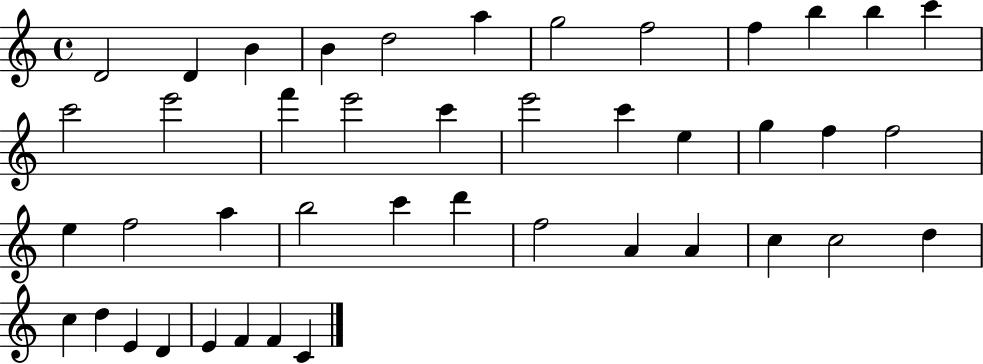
D4/h D4/q B4/q B4/q D5/h A5/q G5/h F5/h F5/q B5/q B5/q C6/q C6/h E6/h F6/q E6/h C6/q E6/h C6/q E5/q G5/q F5/q F5/h E5/q F5/h A5/q B5/h C6/q D6/q F5/h A4/q A4/q C5/q C5/h D5/q C5/q D5/q E4/q D4/q E4/q F4/q F4/q C4/q